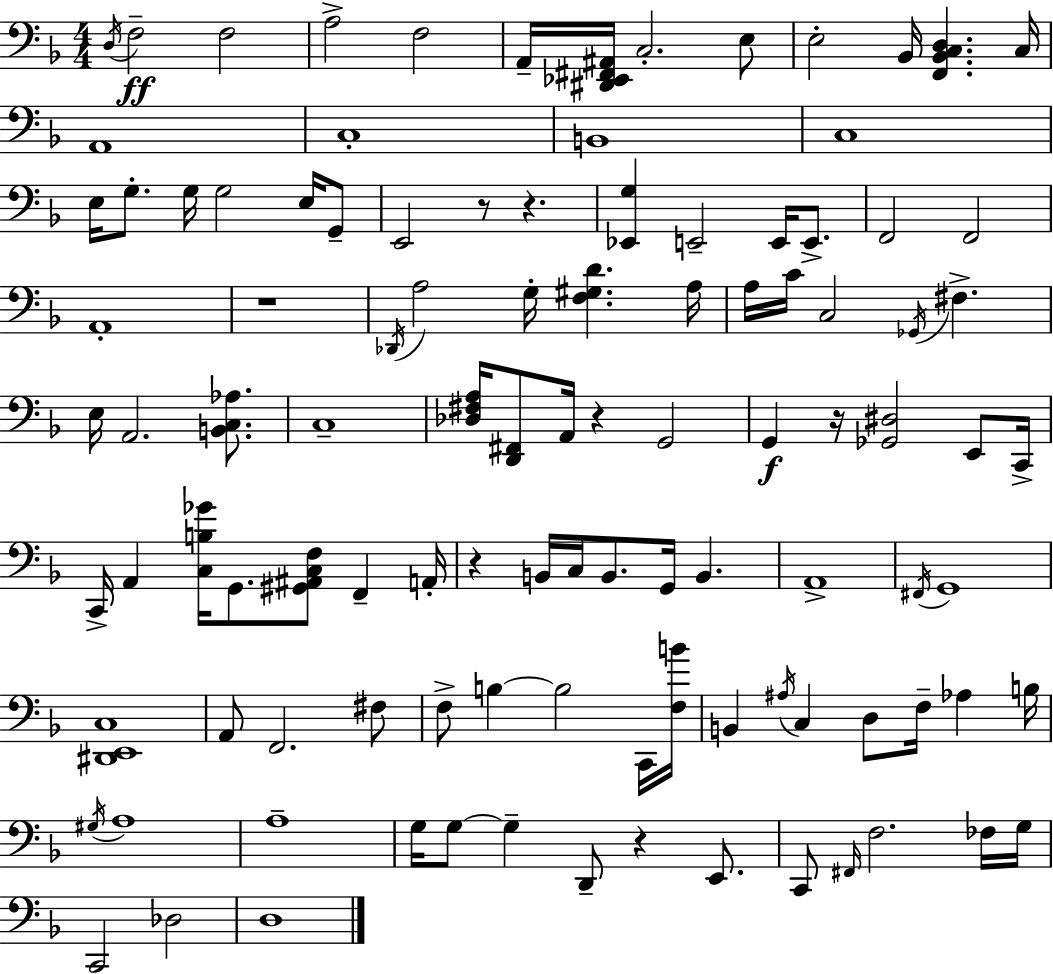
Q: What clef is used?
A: bass